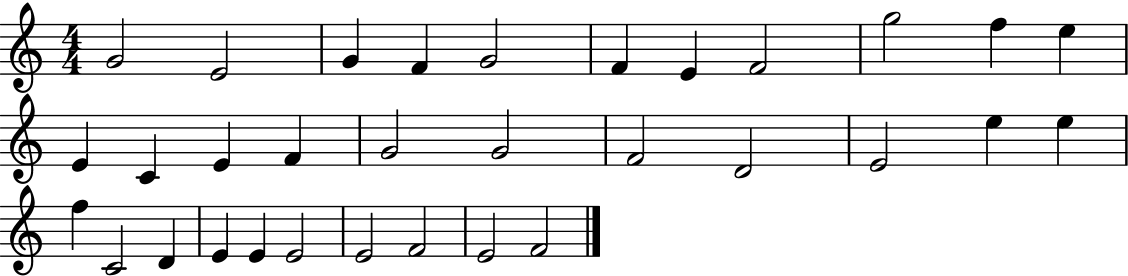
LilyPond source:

{
  \clef treble
  \numericTimeSignature
  \time 4/4
  \key c \major
  g'2 e'2 | g'4 f'4 g'2 | f'4 e'4 f'2 | g''2 f''4 e''4 | \break e'4 c'4 e'4 f'4 | g'2 g'2 | f'2 d'2 | e'2 e''4 e''4 | \break f''4 c'2 d'4 | e'4 e'4 e'2 | e'2 f'2 | e'2 f'2 | \break \bar "|."
}